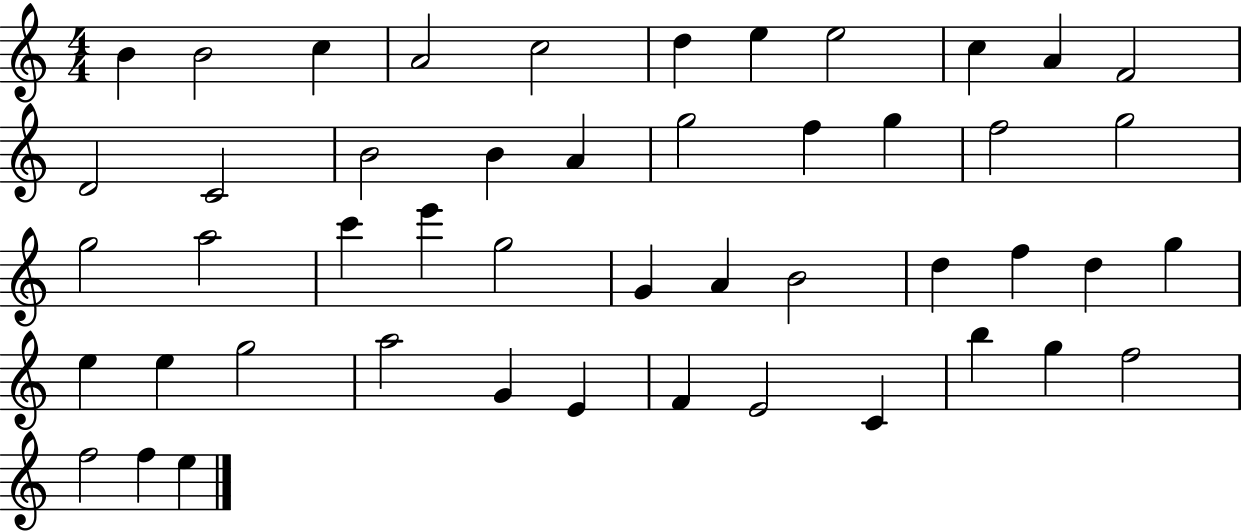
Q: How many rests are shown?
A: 0